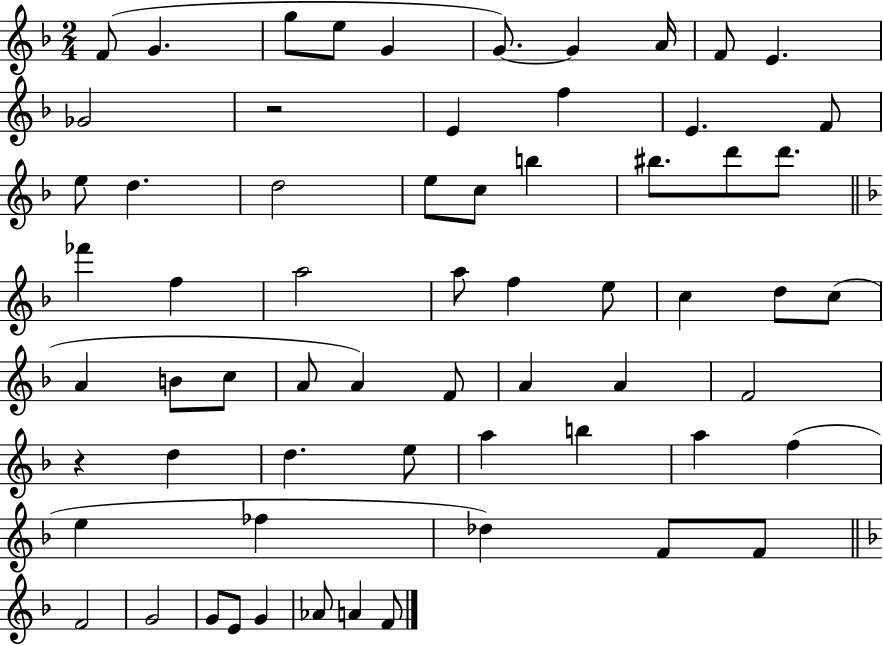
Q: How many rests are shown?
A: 2